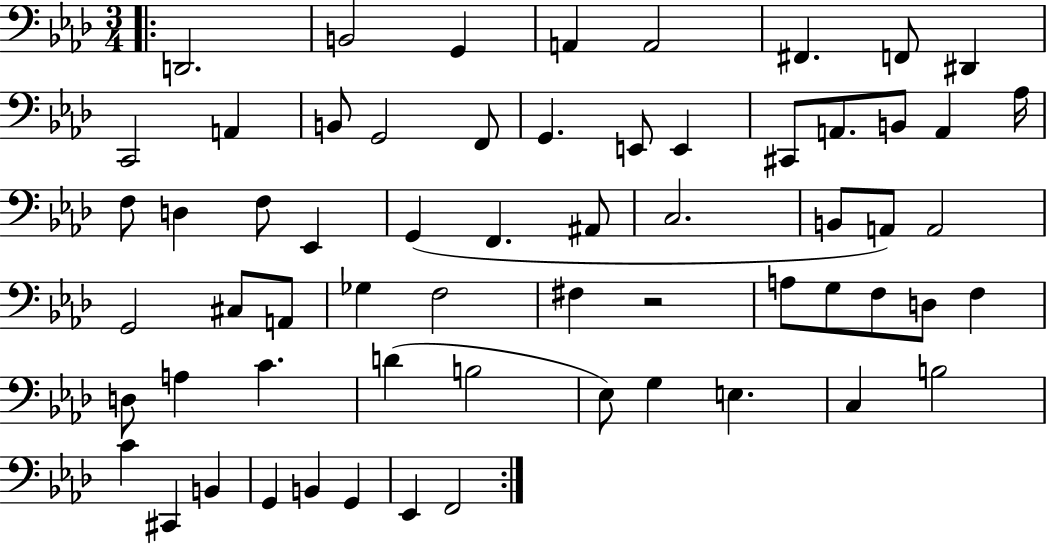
{
  \clef bass
  \numericTimeSignature
  \time 3/4
  \key aes \major
  \repeat volta 2 { \bar ".|:" d,2. | b,2 g,4 | a,4 a,2 | fis,4. f,8 dis,4 | \break c,2 a,4 | b,8 g,2 f,8 | g,4. e,8 e,4 | cis,8 a,8. b,8 a,4 aes16 | \break f8 d4 f8 ees,4 | g,4( f,4. ais,8 | c2. | b,8 a,8) a,2 | \break g,2 cis8 a,8 | ges4 f2 | fis4 r2 | a8 g8 f8 d8 f4 | \break d8 a4 c'4. | d'4( b2 | ees8) g4 e4. | c4 b2 | \break c'4 cis,4 b,4 | g,4 b,4 g,4 | ees,4 f,2 | }
}